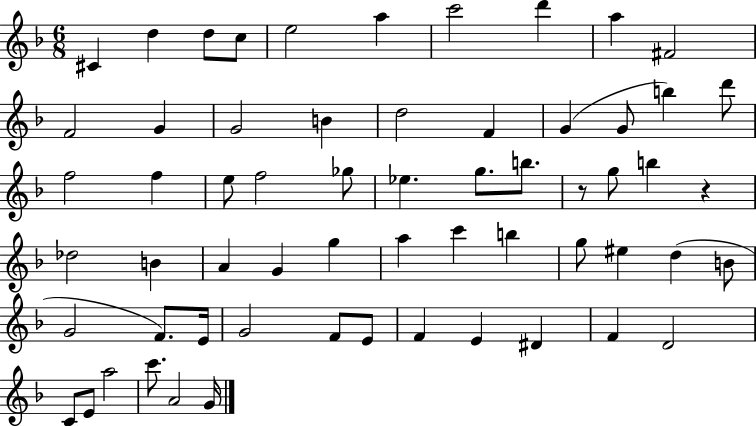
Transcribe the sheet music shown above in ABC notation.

X:1
T:
M:6/8
L:1/8
K:F
^C2 d2 d =c | e4 a2 | c'4 d'2 | a2 ^F4 |
F4 G2 | G4 =B2 | d4 F2 | (G2 G =b2) d' |
f4 f2 | e f4 _g | _e3 g3/2 =b3/2 | z g =b2 z2 |
_d4 =B2 | A2 G2 g2 | a2 c'2 =b2 | g ^e2 (d2 =B |
G4 F3/2) E/2 | G4 F E | F2 E2 ^D2 | F2 D4 |
C E a4 | c'3/2 A4 G/2 |]